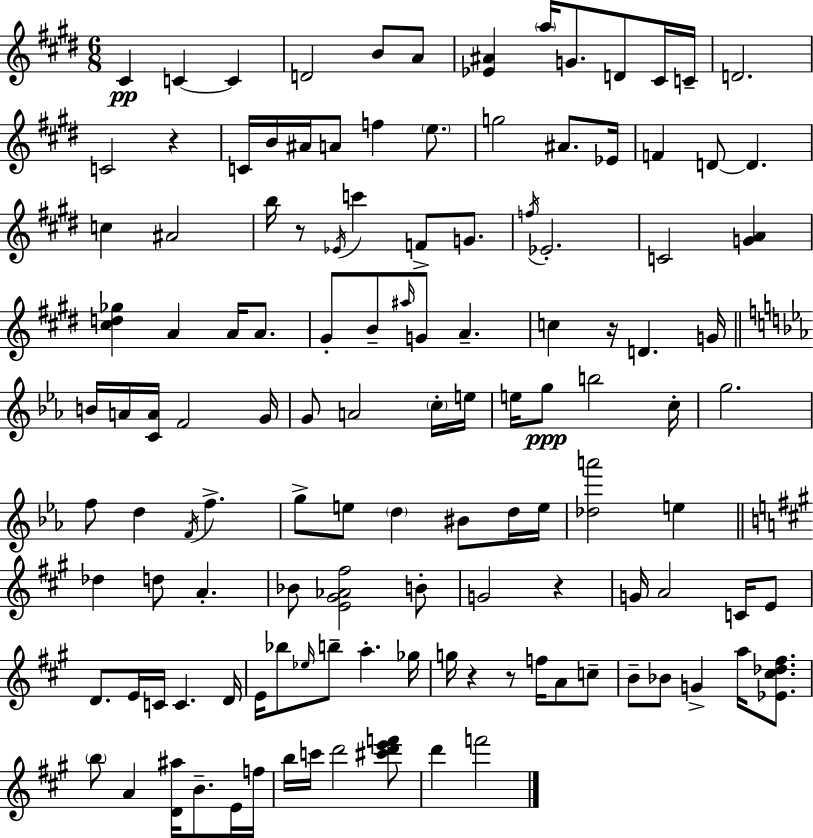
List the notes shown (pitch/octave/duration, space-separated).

C#4/q C4/q C4/q D4/h B4/e A4/e [Eb4,A#4]/q A5/s G4/e. D4/e C#4/s C4/s D4/h. C4/h R/q C4/s B4/s A#4/s A4/e F5/q E5/e. G5/h A#4/e. Eb4/s F4/q D4/e D4/q. C5/q A#4/h B5/s R/e {Eb4/s} C6/q F4/e G4/e. {F5/s} Eb4/h. C4/h [G4,A4]/q [C#5,D5,Gb5]/q A4/q A4/s A4/e. G#4/e B4/e {A#5/s} G4/e A4/q. C5/q R/s D4/q. G4/s B4/s A4/s [C4,A4]/s F4/h G4/s G4/e A4/h C5/s E5/s E5/s G5/e B5/h C5/s G5/h. F5/e D5/q {F4/s} F5/q. G5/e E5/e D5/q B#4/e D5/s E5/s [Db5,A6]/h E5/q Db5/q D5/e A4/q. Bb4/e [E4,G#4,Ab4,F#5]/h B4/e G4/h R/q G4/s A4/h C4/s E4/e D4/e. E4/s C4/s C4/q. D4/s E4/s Bb5/e {Eb5/s} B5/e A5/q. Gb5/s G5/s R/q R/e F5/s A4/e C5/e B4/e Bb4/e G4/q A5/s [Eb4,C#5,Db5,F#5]/e. B5/e A4/q [D4,A#5]/s B4/e. E4/s F5/s B5/s C6/s D6/h [C#6,D6,E6,F6]/e D6/q F6/h